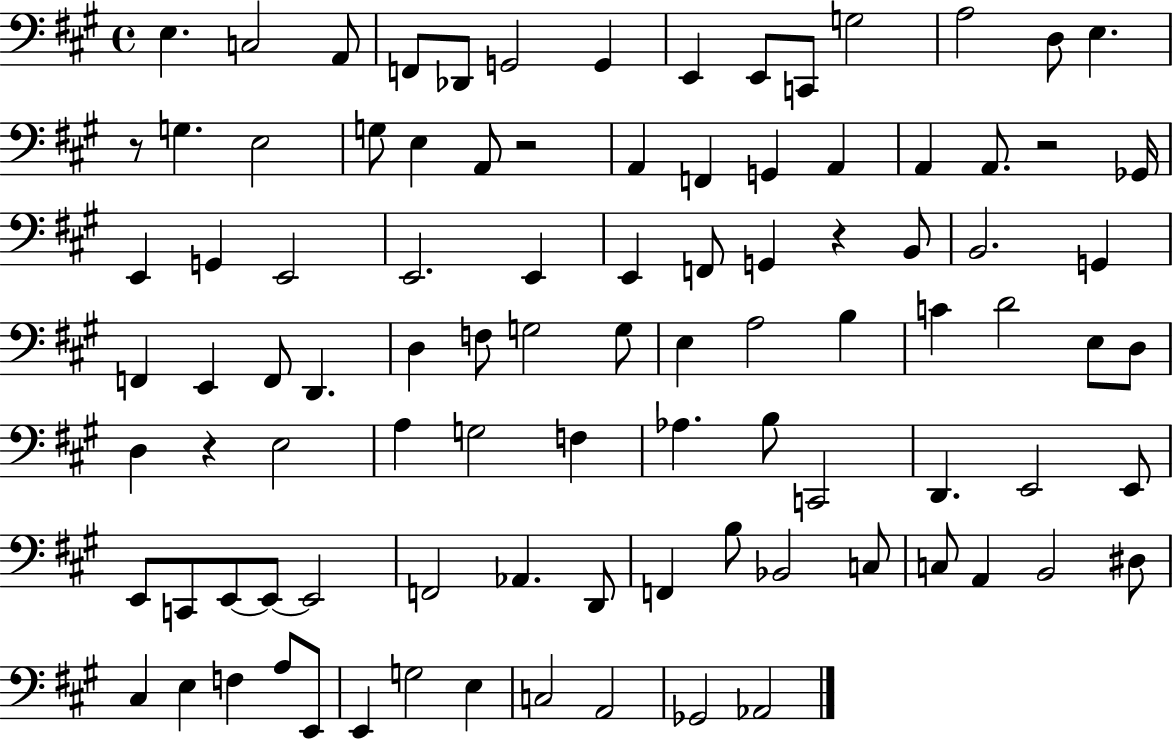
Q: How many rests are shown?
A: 5